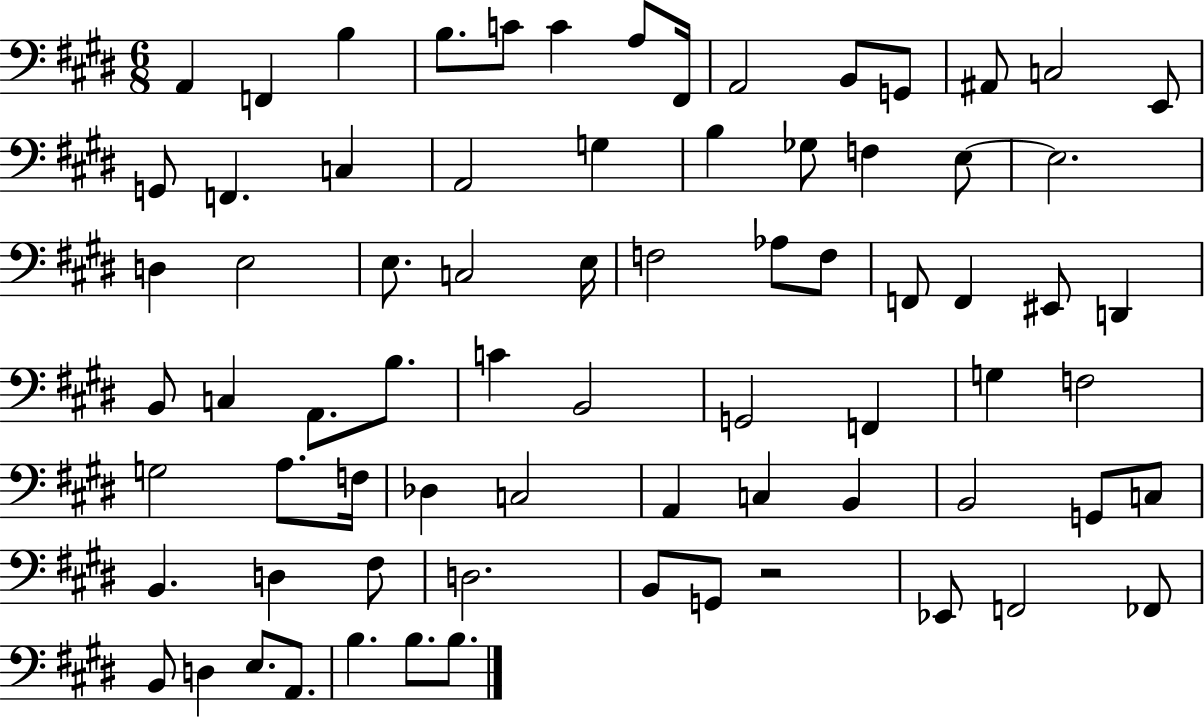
{
  \clef bass
  \numericTimeSignature
  \time 6/8
  \key e \major
  a,4 f,4 b4 | b8. c'8 c'4 a8 fis,16 | a,2 b,8 g,8 | ais,8 c2 e,8 | \break g,8 f,4. c4 | a,2 g4 | b4 ges8 f4 e8~ | e2. | \break d4 e2 | e8. c2 e16 | f2 aes8 f8 | f,8 f,4 eis,8 d,4 | \break b,8 c4 a,8. b8. | c'4 b,2 | g,2 f,4 | g4 f2 | \break g2 a8. f16 | des4 c2 | a,4 c4 b,4 | b,2 g,8 c8 | \break b,4. d4 fis8 | d2. | b,8 g,8 r2 | ees,8 f,2 fes,8 | \break b,8 d4 e8. a,8. | b4. b8. b8. | \bar "|."
}